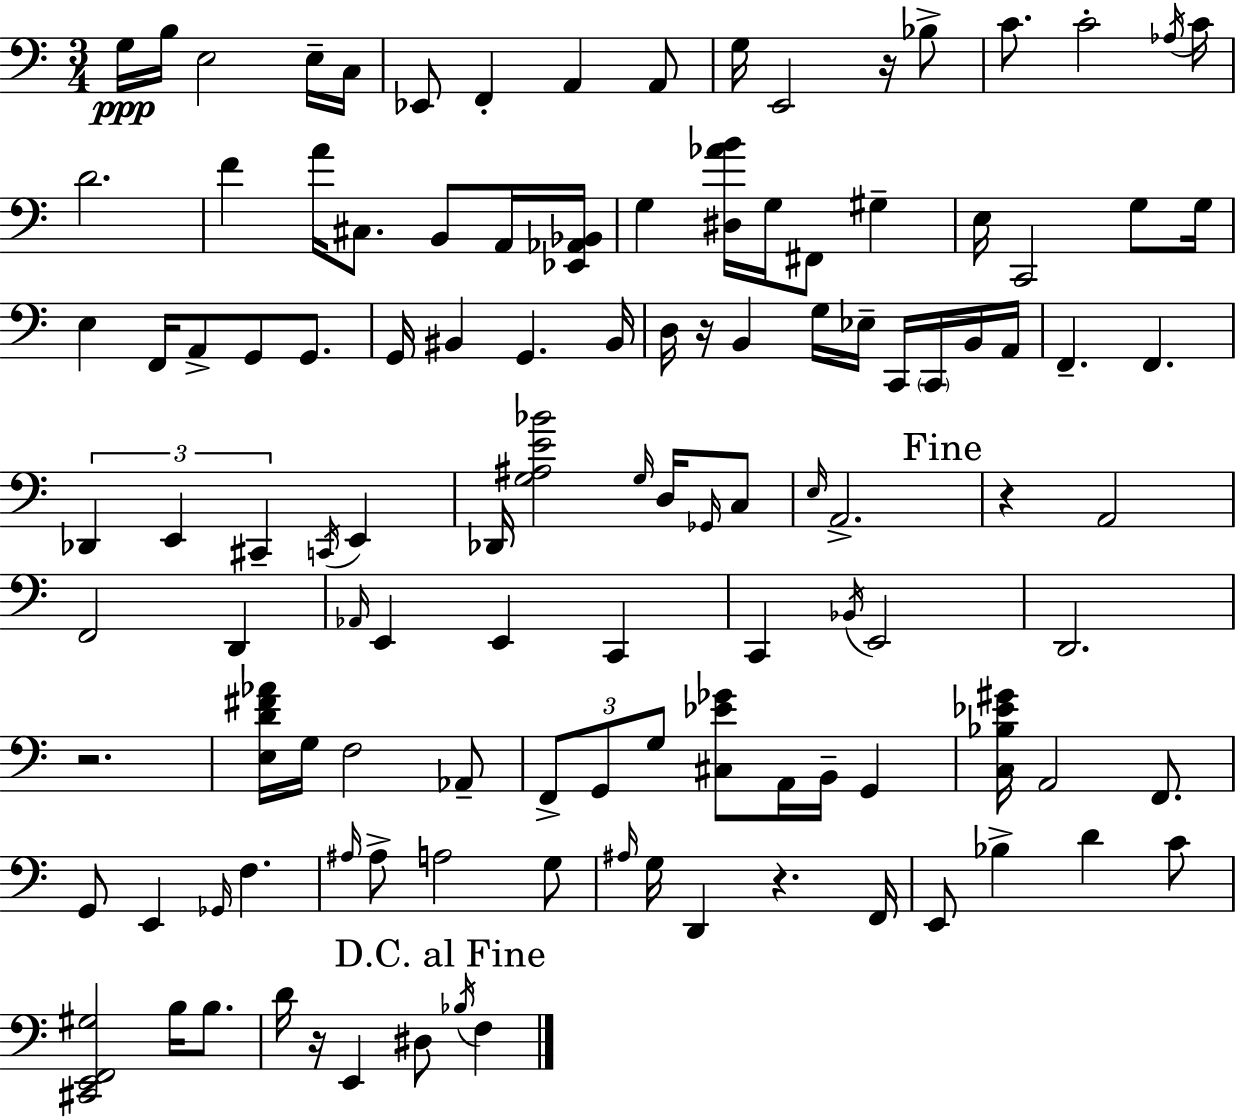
X:1
T:
M:3/4
L:1/8
K:Am clef=bass
!ppp!G,/2 B,/2 E,4 !tenuto!E,/2 C,/2 | _E,, .F,,2 A,,2 A,, | G,/2 E,,4 z/2 !accent!_B, | C3/2 .C4 {/_A,/2} C/2 |
D6 | F2 A/2 ^C,3/2 B,, A,,/2 [_E,,_A,,_B,,]/2 | G,2 [^D,_AB]/2 G,/2 ^F,, !tenuto!^G,2 | E,/2 C,,4 G, G,/2 |
E,2 F,,/2 !accent!A,, G,, G,,3/2 | G,,/2 ^B,,2 G,,3 ^B,,/2 | D,/2 z/2 B,,2 G,/2 !tenuto!_E,/2 C,,/2 C,,/2 B,,/2 A,,/2 | !tenuto!F,,3 F,,3 |
(3_D,,2 E,,2 !tenuto!^C,,2 {/=C,,/2} E,,2 | _D,,/2 [G,^A,E_B]4 {G,/2} =D,/2 {_G,,/2} C, | {E,/2} !accent!A,,6 "^Fine"| z2 A,,4 |
F,,4 D,,2 | {_A,,/2} E,,2 E,,2 C,,2 | C,,2 {/_B,,/2} E,,4 | D,,6 |
z6 | [E,D^F_A]/2 G,/2 =F,4 !tenuto!_A,, | (3!accent!F,, G,, G, [^C,_E_G] A,,/2 !tenuto!B,,/2 =G,,2 | [C,_B,_E^G]/2 A,,4 F,,3/2 |
G,, E,,2 {_G,,/2} F,3 | {^A,/2} !accent!^A, =A,4 G, | {^A,/2} G,/2 D,,2 z3 F,,/2 | E,, !accent!_B,2 D2 C |
[^C,,E,,F,,^G,]4 B,/2 B,3/2 | D/2 z/2 E,,2 ^D, {/_B,/2} F,2 "^D.C. al Fine"|]